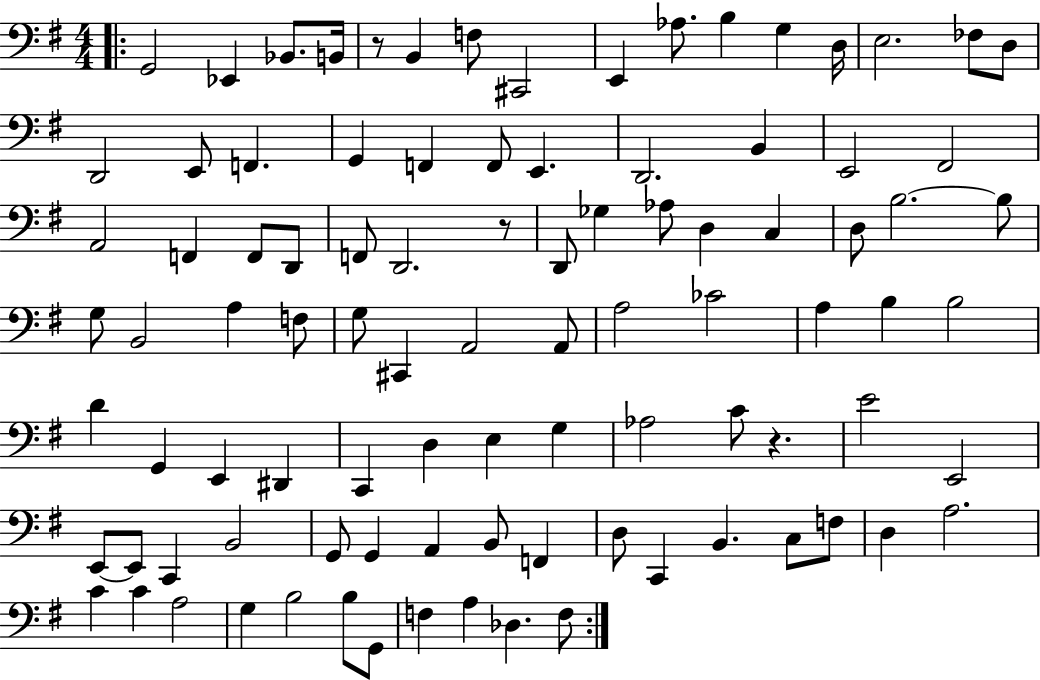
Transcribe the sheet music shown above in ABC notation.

X:1
T:
M:4/4
L:1/8
K:G clef=bass
|: G,,4 _E,,2 _B,,3/2 =B,,/2 | z B,,2 =F, ^C,,4 | E,,2 _A,3/2 B,2 G,2 D,/2 | E,6 _F, D, |
D,,4 E,, =F,,3 | G,,2 =F,,2 =F,, E,,3 | D,,6 B,,2 | E,,4 F,,4 |
A,,4 =F,,2 =F,, D,, | =F,, D,,6 z | D,, _G,2 _A, D,2 C,2 | D, B,6- B, |
G, B,,4 A,2 =F, | G, ^C,,2 A,,4 A,, | A,4 _C4 | A,2 B,2 B,4 |
D2 G,,2 E,,2 ^D,,2 | C,,2 D,2 E,2 G,2 | _A,4 C z3 | E4 E,,4 |
E,,- E,, C,,2 B,,4 | G,, G,,2 A,,2 B,, =F,,2 | D, C,,2 B,,3 C, =F, | D,2 A,6 |
C2 C2 A,4 | G,2 B,4 B, G,, | =F,2 A,2 _D,3 =F, :|